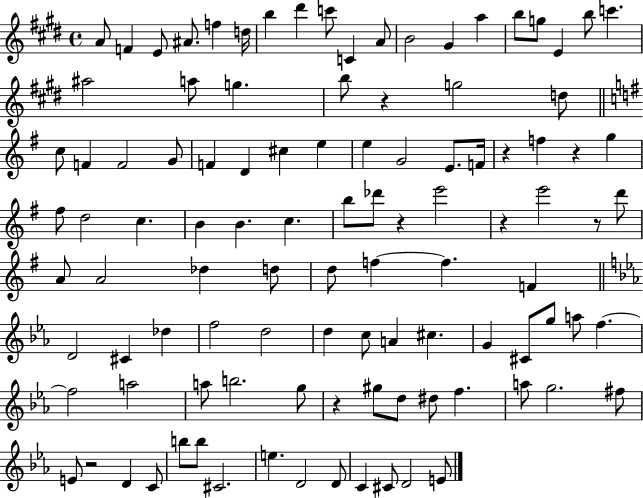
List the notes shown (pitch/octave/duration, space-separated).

A4/e F4/q E4/e A#4/e. F5/q D5/s B5/q D#6/q C6/e C4/q A4/e B4/h G#4/q A5/q B5/e G5/e E4/q B5/e C6/q. A#5/h A5/e G5/q. B5/e R/q G5/h D5/e C5/e F4/q F4/h G4/e F4/q D4/q C#5/q E5/q E5/q G4/h E4/e. F4/s R/q F5/q R/q G5/q F#5/e D5/h C5/q. B4/q B4/q. C5/q. B5/e Db6/e R/q E6/h R/q E6/h R/e D6/e A4/e A4/h Db5/q D5/e D5/e F5/q F5/q. F4/q D4/h C#4/q Db5/q F5/h D5/h D5/q C5/e A4/q C#5/q. G4/q C#4/e G5/e A5/e F5/q. F5/h A5/h A5/e B5/h. G5/e R/q G#5/e D5/e D#5/e F5/q. A5/e G5/h. F#5/e E4/e R/h D4/q C4/e B5/e B5/e C#4/h. E5/q. D4/h D4/e C4/q C#4/e D4/h E4/e